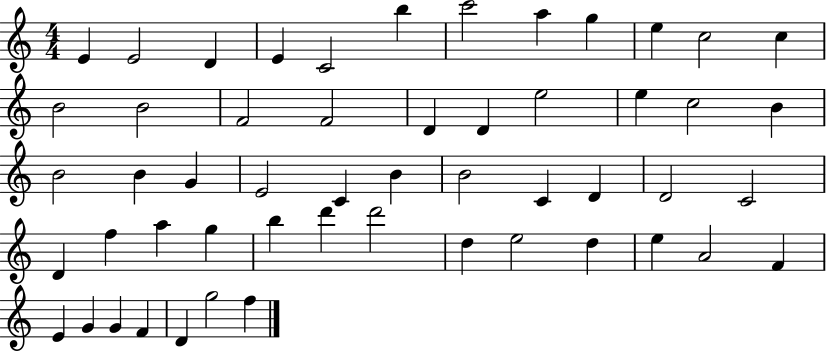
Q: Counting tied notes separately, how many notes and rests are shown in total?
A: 53